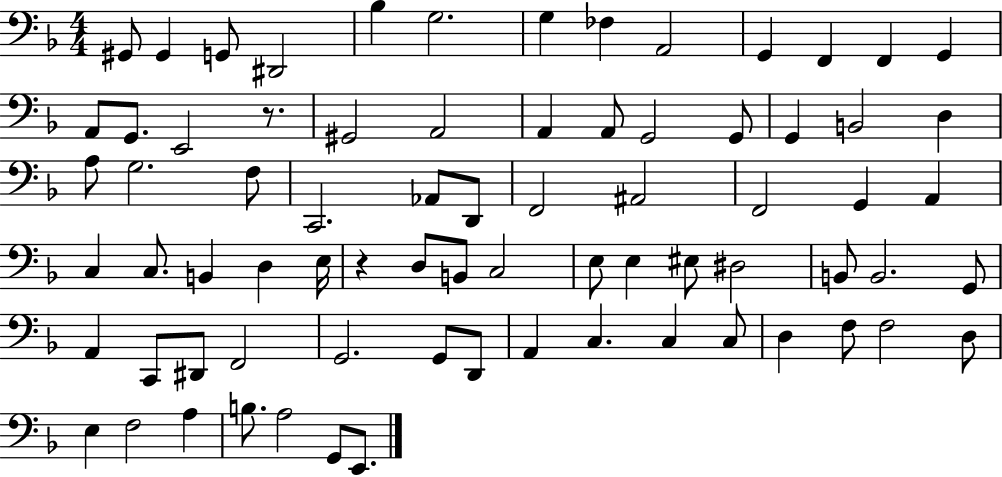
G#2/e G#2/q G2/e D#2/h Bb3/q G3/h. G3/q Fb3/q A2/h G2/q F2/q F2/q G2/q A2/e G2/e. E2/h R/e. G#2/h A2/h A2/q A2/e G2/h G2/e G2/q B2/h D3/q A3/e G3/h. F3/e C2/h. Ab2/e D2/e F2/h A#2/h F2/h G2/q A2/q C3/q C3/e. B2/q D3/q E3/s R/q D3/e B2/e C3/h E3/e E3/q E#3/e D#3/h B2/e B2/h. G2/e A2/q C2/e D#2/e F2/h G2/h. G2/e D2/e A2/q C3/q. C3/q C3/e D3/q F3/e F3/h D3/e E3/q F3/h A3/q B3/e. A3/h G2/e E2/e.